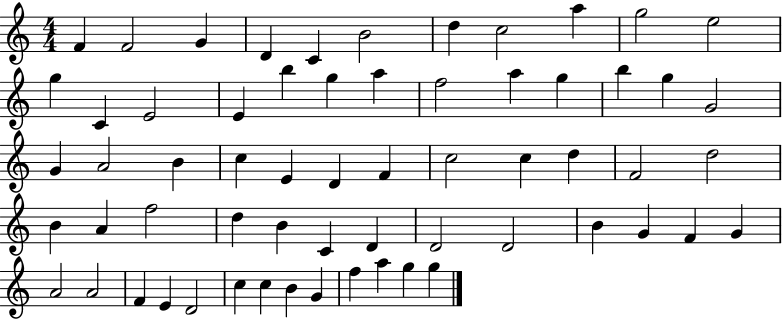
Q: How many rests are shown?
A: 0